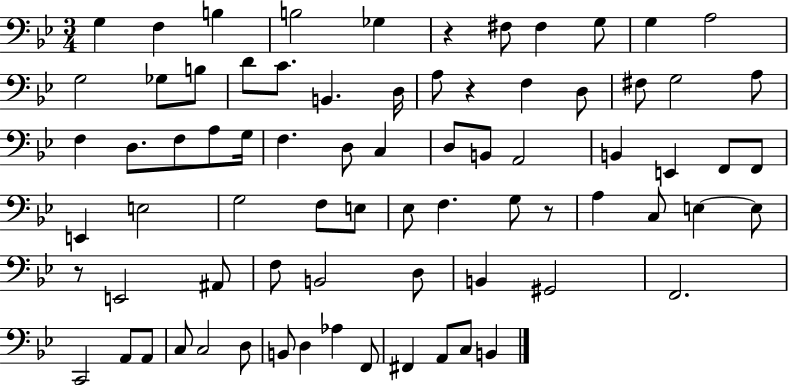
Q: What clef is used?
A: bass